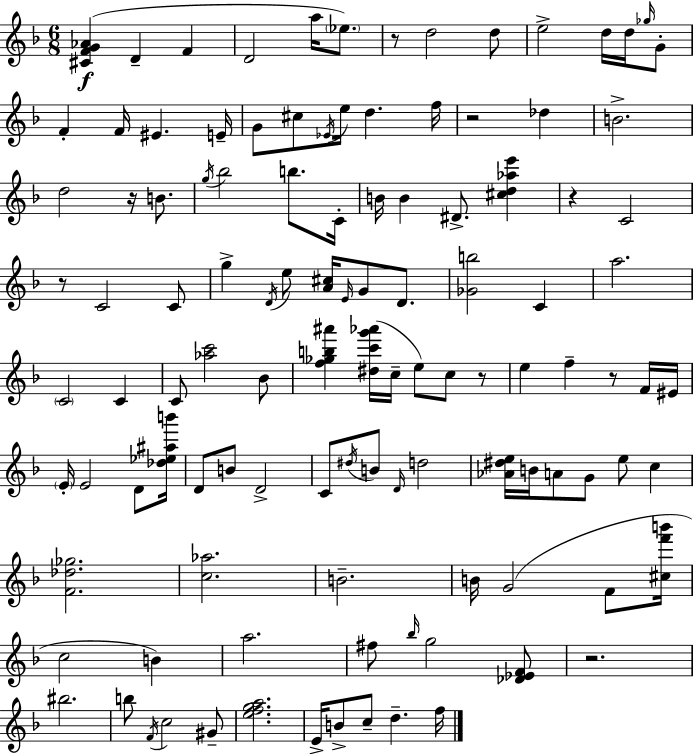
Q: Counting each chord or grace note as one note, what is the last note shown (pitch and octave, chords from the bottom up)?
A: F5